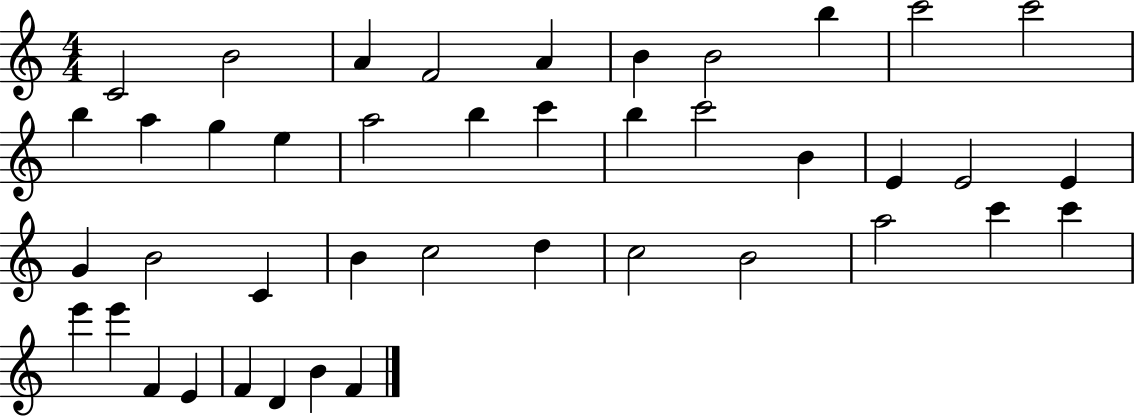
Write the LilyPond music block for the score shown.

{
  \clef treble
  \numericTimeSignature
  \time 4/4
  \key c \major
  c'2 b'2 | a'4 f'2 a'4 | b'4 b'2 b''4 | c'''2 c'''2 | \break b''4 a''4 g''4 e''4 | a''2 b''4 c'''4 | b''4 c'''2 b'4 | e'4 e'2 e'4 | \break g'4 b'2 c'4 | b'4 c''2 d''4 | c''2 b'2 | a''2 c'''4 c'''4 | \break e'''4 e'''4 f'4 e'4 | f'4 d'4 b'4 f'4 | \bar "|."
}